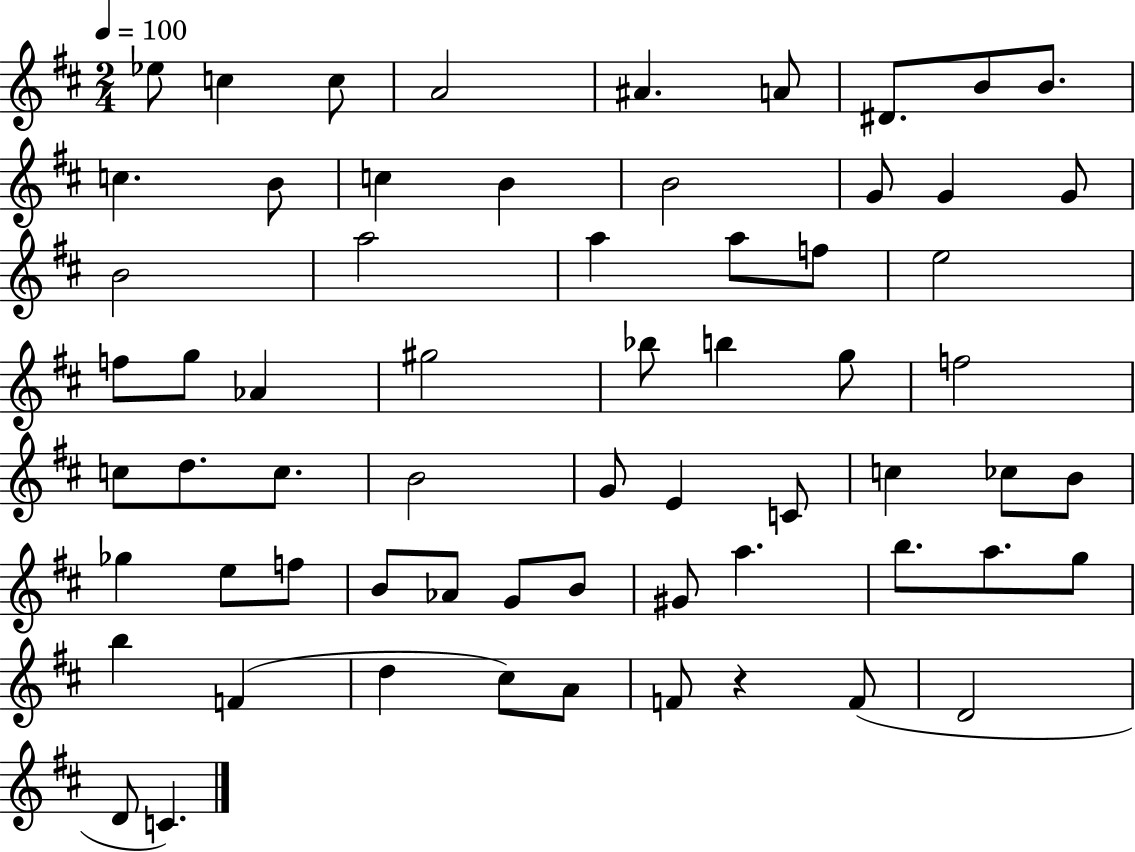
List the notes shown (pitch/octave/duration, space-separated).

Eb5/e C5/q C5/e A4/h A#4/q. A4/e D#4/e. B4/e B4/e. C5/q. B4/e C5/q B4/q B4/h G4/e G4/q G4/e B4/h A5/h A5/q A5/e F5/e E5/h F5/e G5/e Ab4/q G#5/h Bb5/e B5/q G5/e F5/h C5/e D5/e. C5/e. B4/h G4/e E4/q C4/e C5/q Cb5/e B4/e Gb5/q E5/e F5/e B4/e Ab4/e G4/e B4/e G#4/e A5/q. B5/e. A5/e. G5/e B5/q F4/q D5/q C#5/e A4/e F4/e R/q F4/e D4/h D4/e C4/q.